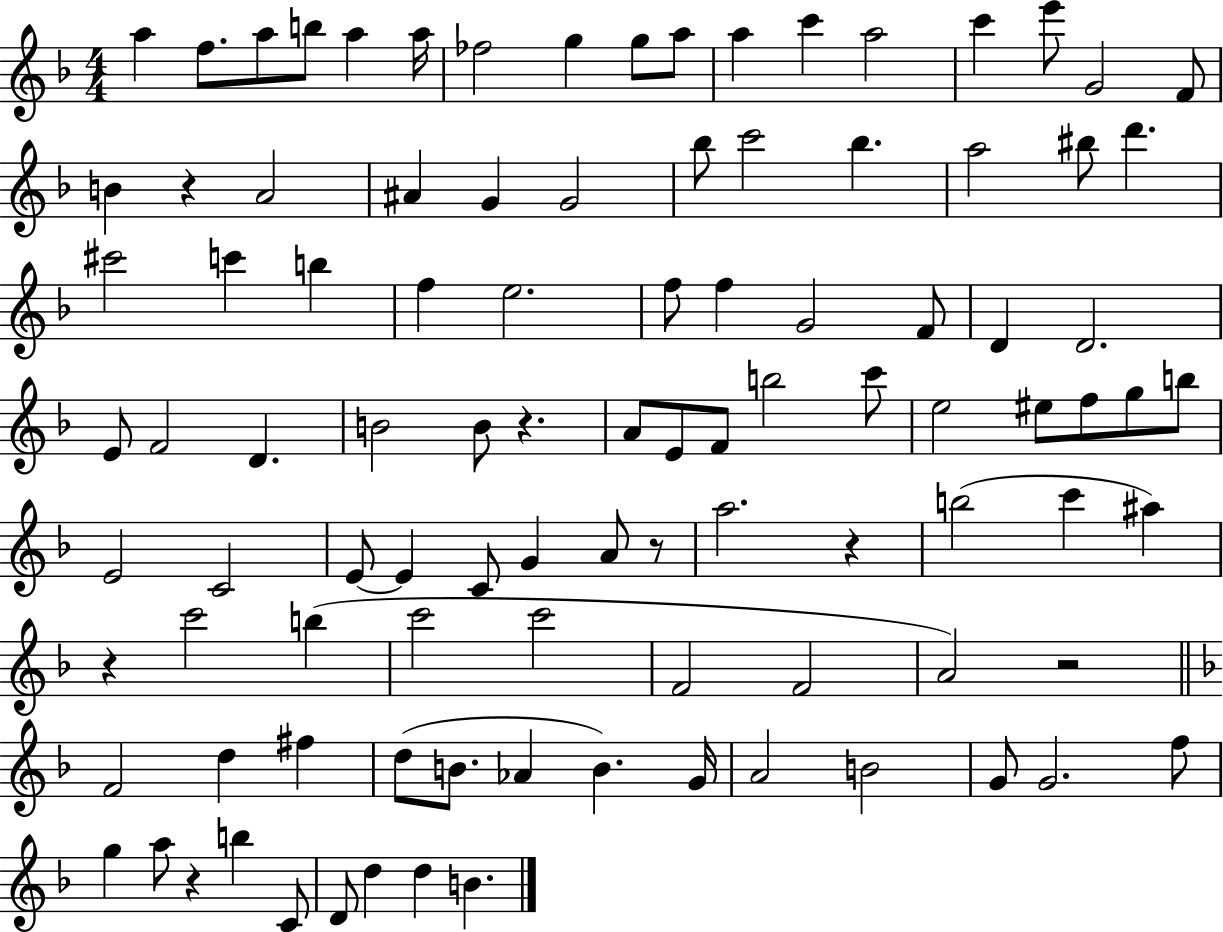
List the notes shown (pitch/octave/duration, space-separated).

A5/q F5/e. A5/e B5/e A5/q A5/s Fb5/h G5/q G5/e A5/e A5/q C6/q A5/h C6/q E6/e G4/h F4/e B4/q R/q A4/h A#4/q G4/q G4/h Bb5/e C6/h Bb5/q. A5/h B#5/e D6/q. C#6/h C6/q B5/q F5/q E5/h. F5/e F5/q G4/h F4/e D4/q D4/h. E4/e F4/h D4/q. B4/h B4/e R/q. A4/e E4/e F4/e B5/h C6/e E5/h E#5/e F5/e G5/e B5/e E4/h C4/h E4/e E4/q C4/e G4/q A4/e R/e A5/h. R/q B5/h C6/q A#5/q R/q C6/h B5/q C6/h C6/h F4/h F4/h A4/h R/h F4/h D5/q F#5/q D5/e B4/e. Ab4/q B4/q. G4/s A4/h B4/h G4/e G4/h. F5/e G5/q A5/e R/q B5/q C4/e D4/e D5/q D5/q B4/q.